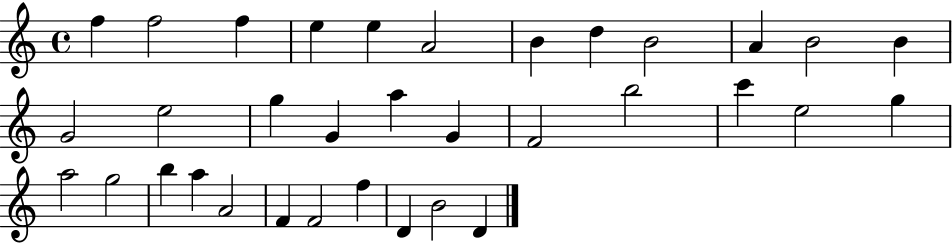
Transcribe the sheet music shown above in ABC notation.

X:1
T:
M:C
L:1/8
K:C
f2 f4 f2 | e2 e2 A4 | B2 d2 B4 | A2 B4 B2 |
G4 e4 | g2 G2 a2 G2 | F4 b4 | c'2 e4 g2 |
a4 g4 | b2 a2 A4 | F2 F4 f2 | D2 B4 D2 |]